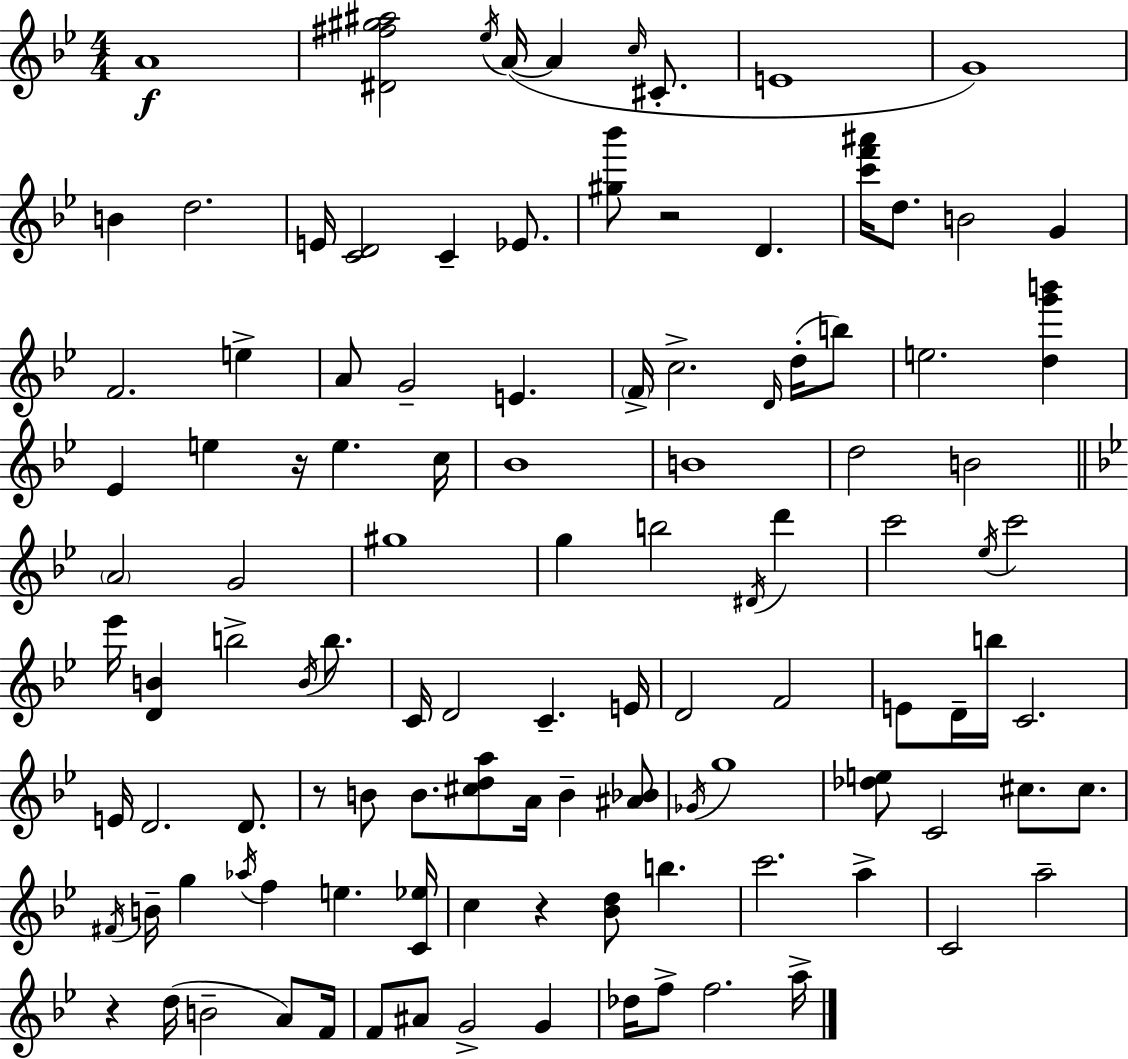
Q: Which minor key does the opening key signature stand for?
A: G minor